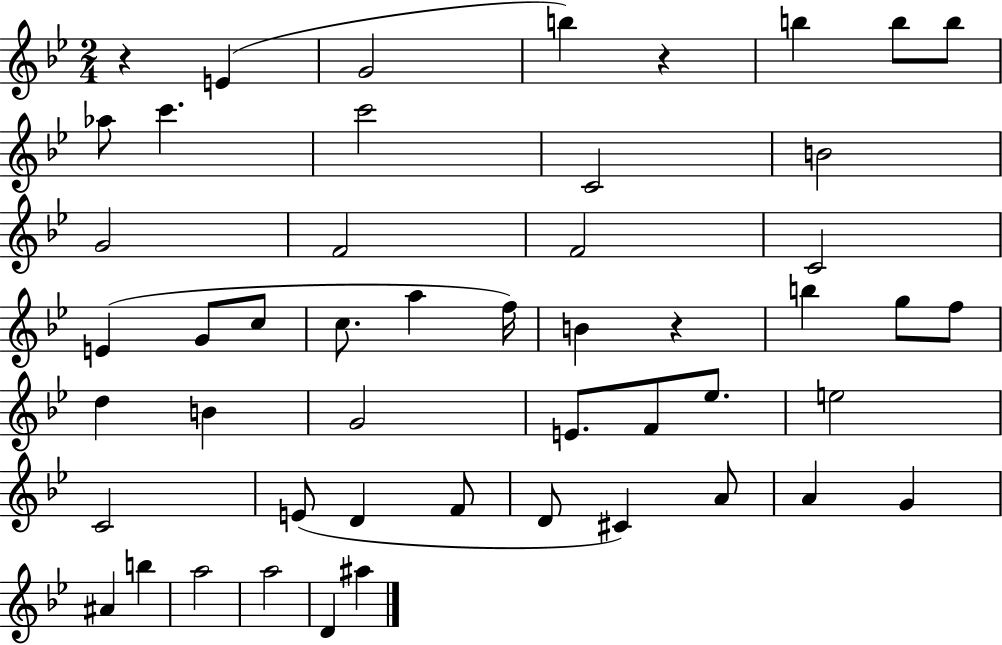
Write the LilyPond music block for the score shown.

{
  \clef treble
  \numericTimeSignature
  \time 2/4
  \key bes \major
  r4 e'4( | g'2 | b''4) r4 | b''4 b''8 b''8 | \break aes''8 c'''4. | c'''2 | c'2 | b'2 | \break g'2 | f'2 | f'2 | c'2 | \break e'4( g'8 c''8 | c''8. a''4 f''16) | b'4 r4 | b''4 g''8 f''8 | \break d''4 b'4 | g'2 | e'8. f'8 ees''8. | e''2 | \break c'2 | e'8( d'4 f'8 | d'8 cis'4) a'8 | a'4 g'4 | \break ais'4 b''4 | a''2 | a''2 | d'4 ais''4 | \break \bar "|."
}